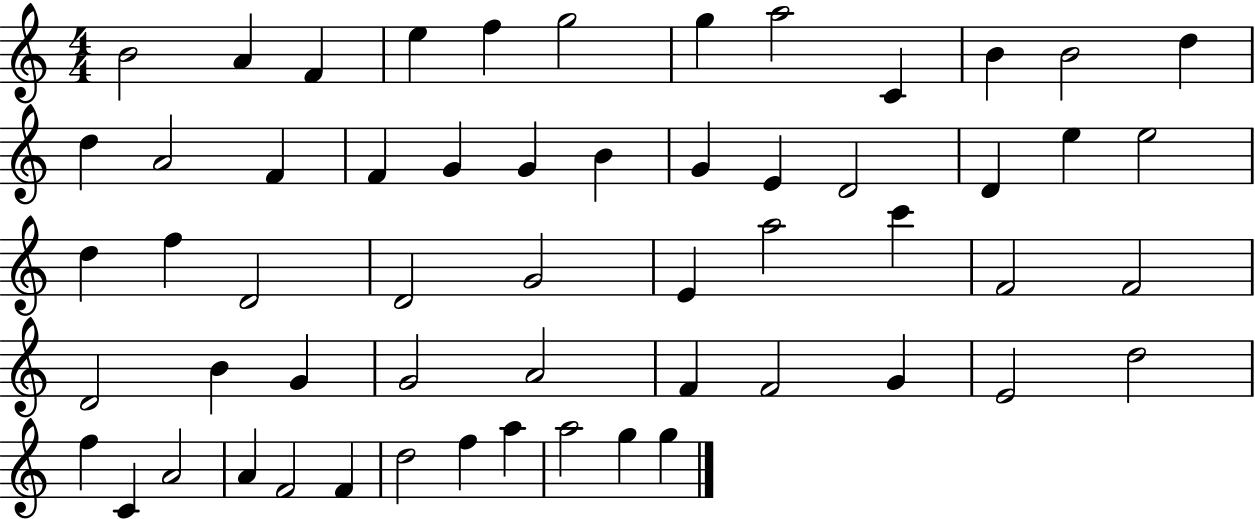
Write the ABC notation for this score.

X:1
T:
M:4/4
L:1/8
K:C
B4 A2 F2 | e2 f2 g4 | g2 a4 C2 | B2 B4 d2 |
d2 A4 F2 | F2 G2 G2 B2 | G2 E2 D4 | D2 e2 e4 |
d2 f2 D4 | D4 G4 | E2 a4 c'2 | F4 F4 |
D4 B2 G2 | G4 A4 | F2 F4 G2 | E4 d4 |
f2 C2 A4 | A2 F4 F2 | d4 f2 a2 | a4 g2 g2 |]